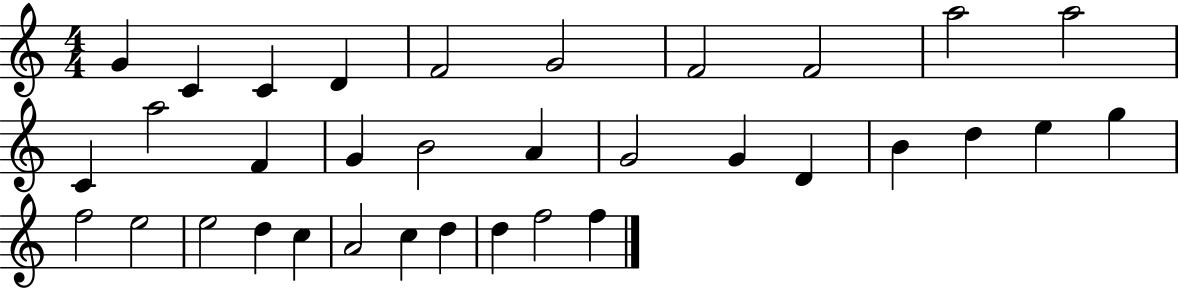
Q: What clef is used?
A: treble